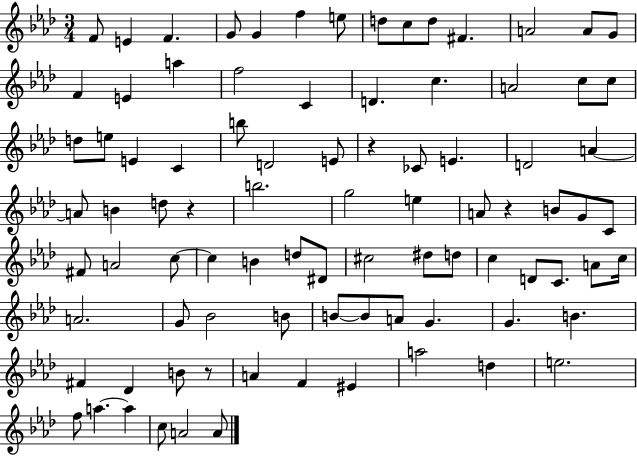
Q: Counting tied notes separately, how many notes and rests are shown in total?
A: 89